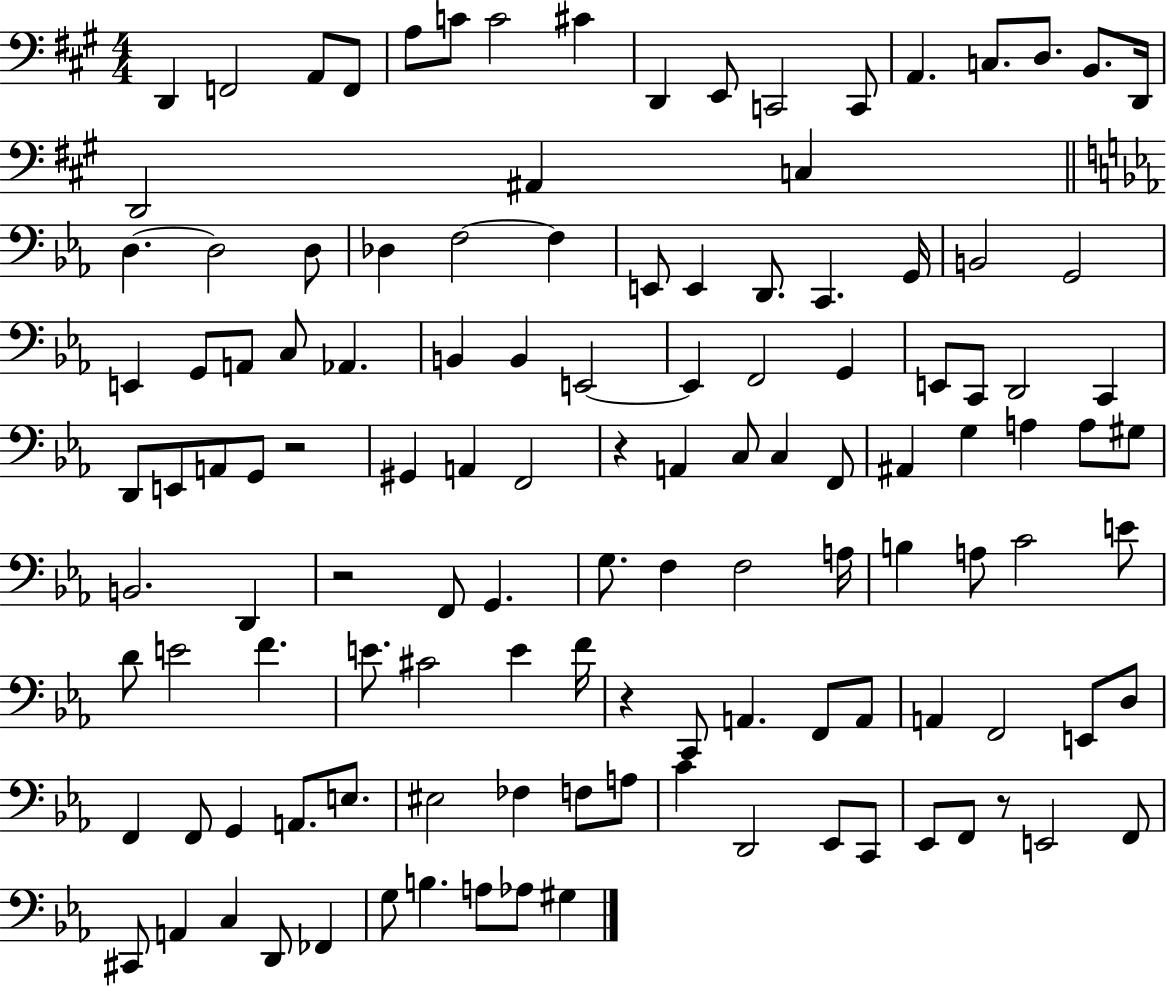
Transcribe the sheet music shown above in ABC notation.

X:1
T:
M:4/4
L:1/8
K:A clef=bass
D,,2 =F,,4 A,, =F,, | A, =C =C4 ^C2 | D,,2 E,, =C,,4 =C,, | A,,3 =C,3/2 D,3/2 B,,3/2 D,,/2 |
D,,4 ^A,,2 =C,2 ||
K:Eb clef=bass
D,3- D,4 D, | _D,2 F,4- F,2 | =E,, =E,,2 D,,3/2 C,,3 G,,/2 | =B,,4 G,,4 |
=E,,2 G,, =A,, C, _A,,3 | =B,,2 =B,,2 =E,,4- | =E,,2 F,,4 G,,2 | =E,, C,, D,,4 C,,2 |
D,, =E,, =A,, G,, z4 | ^G,,2 =A,,2 F,,4 | z2 =A,,2 C, C,2 F,, | ^A,,2 G,2 =A,2 =A, ^G, |
=B,,6 D,,2 | z4 F,, G,,3 | G,3/2 F,2 F,4 =A,/2 | =B,2 =A, C4 =E |
D =E4 F3 | =E3/2 ^C4 =E2 F/2 | z2 C,, =A,,3 F,, =A,, | =A,,2 F,,4 =E,, D, |
F,,2 F,, G,,2 =A,,3/2 =E,3/2 | ^E,4 _F,2 =F, =A, | C2 D,,4 E,, C,, | E,, F,, z =E,,4 F,, |
^C,, =A,,2 =C,2 D,, _F,,2 | G, =B,3 =A, _A, ^G,2 |]